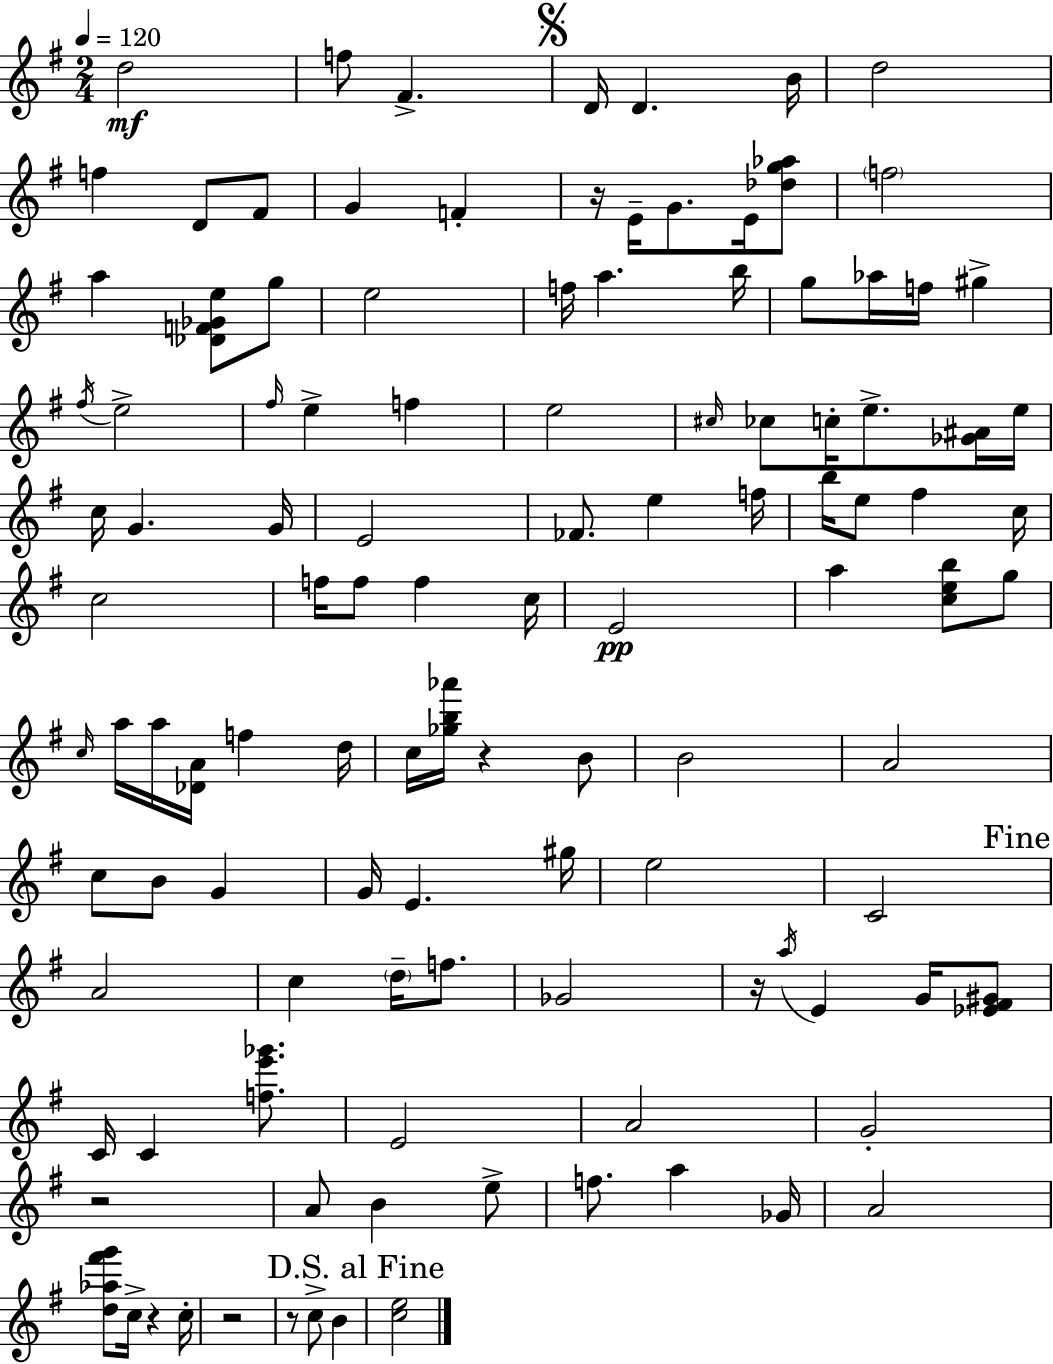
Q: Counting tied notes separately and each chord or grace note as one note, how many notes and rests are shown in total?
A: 114